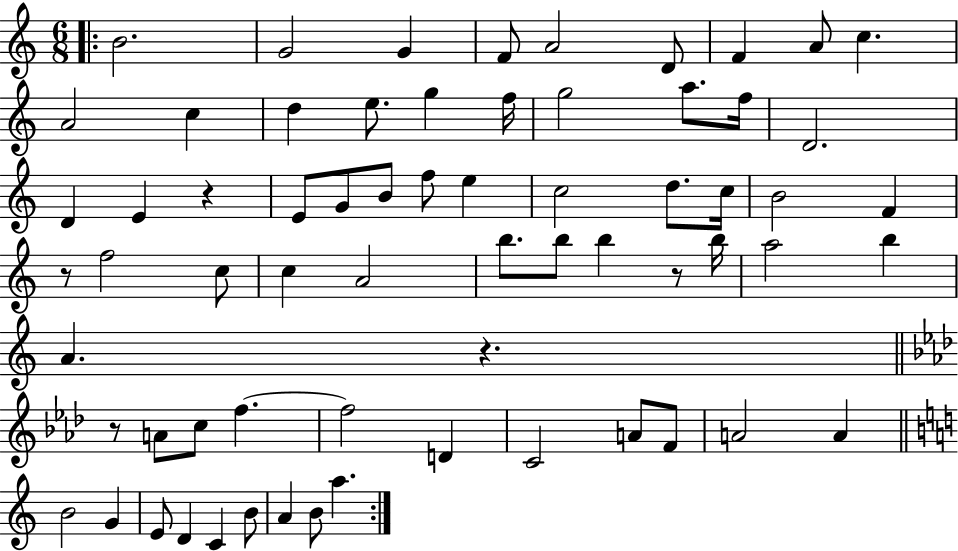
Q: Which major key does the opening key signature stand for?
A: C major